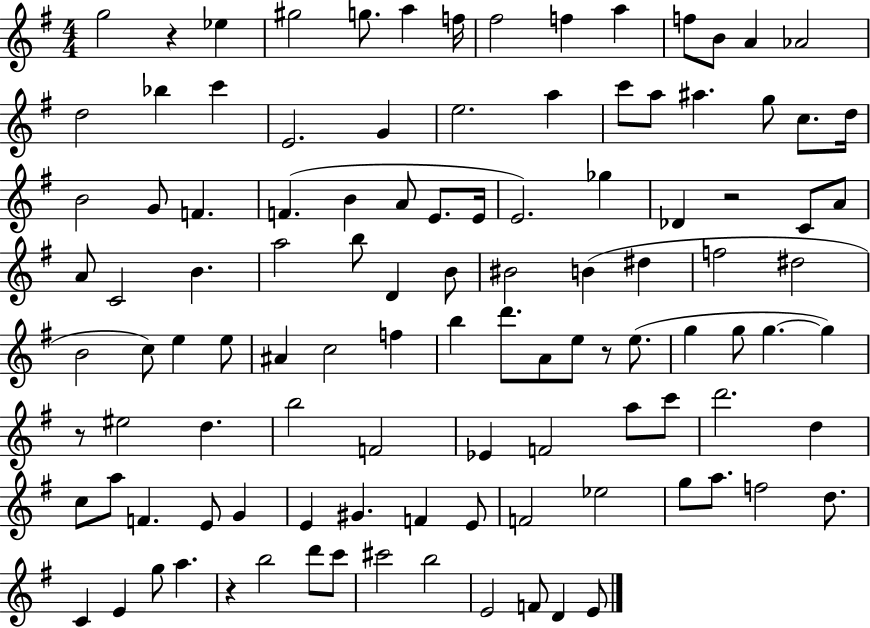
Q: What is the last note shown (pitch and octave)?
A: E4